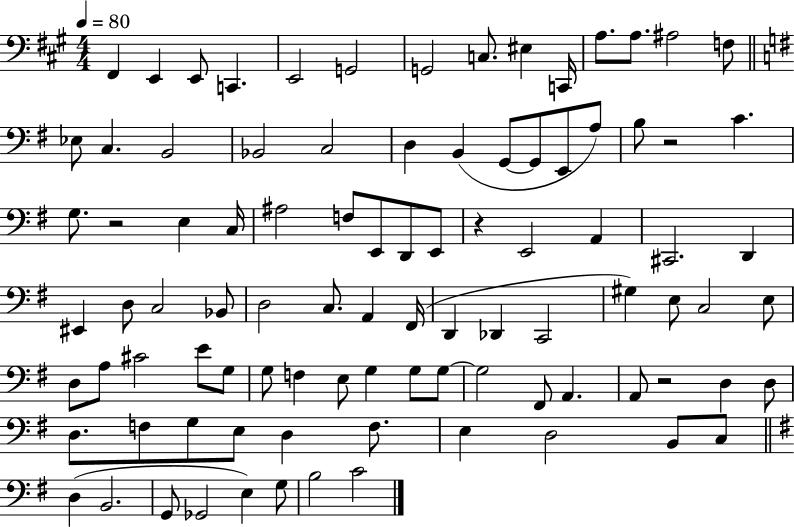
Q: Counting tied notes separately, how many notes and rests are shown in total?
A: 93